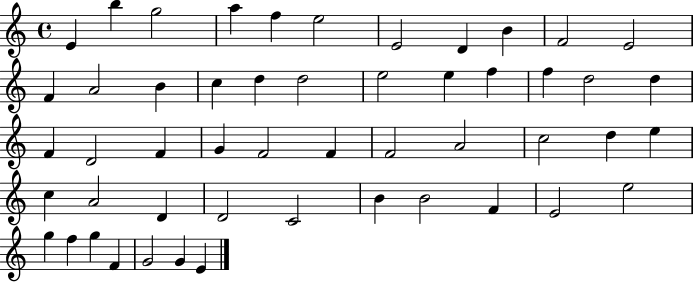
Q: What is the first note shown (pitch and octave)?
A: E4